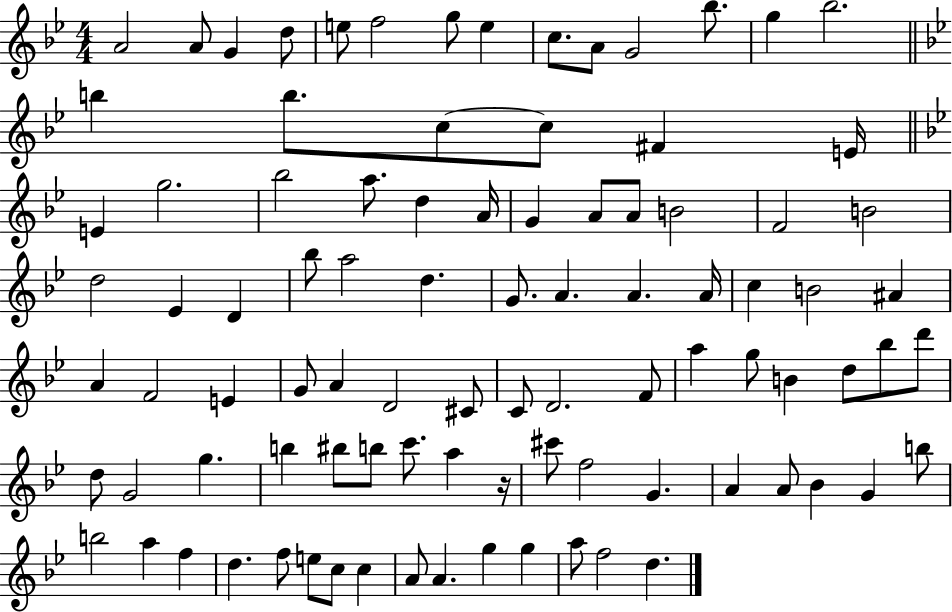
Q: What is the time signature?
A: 4/4